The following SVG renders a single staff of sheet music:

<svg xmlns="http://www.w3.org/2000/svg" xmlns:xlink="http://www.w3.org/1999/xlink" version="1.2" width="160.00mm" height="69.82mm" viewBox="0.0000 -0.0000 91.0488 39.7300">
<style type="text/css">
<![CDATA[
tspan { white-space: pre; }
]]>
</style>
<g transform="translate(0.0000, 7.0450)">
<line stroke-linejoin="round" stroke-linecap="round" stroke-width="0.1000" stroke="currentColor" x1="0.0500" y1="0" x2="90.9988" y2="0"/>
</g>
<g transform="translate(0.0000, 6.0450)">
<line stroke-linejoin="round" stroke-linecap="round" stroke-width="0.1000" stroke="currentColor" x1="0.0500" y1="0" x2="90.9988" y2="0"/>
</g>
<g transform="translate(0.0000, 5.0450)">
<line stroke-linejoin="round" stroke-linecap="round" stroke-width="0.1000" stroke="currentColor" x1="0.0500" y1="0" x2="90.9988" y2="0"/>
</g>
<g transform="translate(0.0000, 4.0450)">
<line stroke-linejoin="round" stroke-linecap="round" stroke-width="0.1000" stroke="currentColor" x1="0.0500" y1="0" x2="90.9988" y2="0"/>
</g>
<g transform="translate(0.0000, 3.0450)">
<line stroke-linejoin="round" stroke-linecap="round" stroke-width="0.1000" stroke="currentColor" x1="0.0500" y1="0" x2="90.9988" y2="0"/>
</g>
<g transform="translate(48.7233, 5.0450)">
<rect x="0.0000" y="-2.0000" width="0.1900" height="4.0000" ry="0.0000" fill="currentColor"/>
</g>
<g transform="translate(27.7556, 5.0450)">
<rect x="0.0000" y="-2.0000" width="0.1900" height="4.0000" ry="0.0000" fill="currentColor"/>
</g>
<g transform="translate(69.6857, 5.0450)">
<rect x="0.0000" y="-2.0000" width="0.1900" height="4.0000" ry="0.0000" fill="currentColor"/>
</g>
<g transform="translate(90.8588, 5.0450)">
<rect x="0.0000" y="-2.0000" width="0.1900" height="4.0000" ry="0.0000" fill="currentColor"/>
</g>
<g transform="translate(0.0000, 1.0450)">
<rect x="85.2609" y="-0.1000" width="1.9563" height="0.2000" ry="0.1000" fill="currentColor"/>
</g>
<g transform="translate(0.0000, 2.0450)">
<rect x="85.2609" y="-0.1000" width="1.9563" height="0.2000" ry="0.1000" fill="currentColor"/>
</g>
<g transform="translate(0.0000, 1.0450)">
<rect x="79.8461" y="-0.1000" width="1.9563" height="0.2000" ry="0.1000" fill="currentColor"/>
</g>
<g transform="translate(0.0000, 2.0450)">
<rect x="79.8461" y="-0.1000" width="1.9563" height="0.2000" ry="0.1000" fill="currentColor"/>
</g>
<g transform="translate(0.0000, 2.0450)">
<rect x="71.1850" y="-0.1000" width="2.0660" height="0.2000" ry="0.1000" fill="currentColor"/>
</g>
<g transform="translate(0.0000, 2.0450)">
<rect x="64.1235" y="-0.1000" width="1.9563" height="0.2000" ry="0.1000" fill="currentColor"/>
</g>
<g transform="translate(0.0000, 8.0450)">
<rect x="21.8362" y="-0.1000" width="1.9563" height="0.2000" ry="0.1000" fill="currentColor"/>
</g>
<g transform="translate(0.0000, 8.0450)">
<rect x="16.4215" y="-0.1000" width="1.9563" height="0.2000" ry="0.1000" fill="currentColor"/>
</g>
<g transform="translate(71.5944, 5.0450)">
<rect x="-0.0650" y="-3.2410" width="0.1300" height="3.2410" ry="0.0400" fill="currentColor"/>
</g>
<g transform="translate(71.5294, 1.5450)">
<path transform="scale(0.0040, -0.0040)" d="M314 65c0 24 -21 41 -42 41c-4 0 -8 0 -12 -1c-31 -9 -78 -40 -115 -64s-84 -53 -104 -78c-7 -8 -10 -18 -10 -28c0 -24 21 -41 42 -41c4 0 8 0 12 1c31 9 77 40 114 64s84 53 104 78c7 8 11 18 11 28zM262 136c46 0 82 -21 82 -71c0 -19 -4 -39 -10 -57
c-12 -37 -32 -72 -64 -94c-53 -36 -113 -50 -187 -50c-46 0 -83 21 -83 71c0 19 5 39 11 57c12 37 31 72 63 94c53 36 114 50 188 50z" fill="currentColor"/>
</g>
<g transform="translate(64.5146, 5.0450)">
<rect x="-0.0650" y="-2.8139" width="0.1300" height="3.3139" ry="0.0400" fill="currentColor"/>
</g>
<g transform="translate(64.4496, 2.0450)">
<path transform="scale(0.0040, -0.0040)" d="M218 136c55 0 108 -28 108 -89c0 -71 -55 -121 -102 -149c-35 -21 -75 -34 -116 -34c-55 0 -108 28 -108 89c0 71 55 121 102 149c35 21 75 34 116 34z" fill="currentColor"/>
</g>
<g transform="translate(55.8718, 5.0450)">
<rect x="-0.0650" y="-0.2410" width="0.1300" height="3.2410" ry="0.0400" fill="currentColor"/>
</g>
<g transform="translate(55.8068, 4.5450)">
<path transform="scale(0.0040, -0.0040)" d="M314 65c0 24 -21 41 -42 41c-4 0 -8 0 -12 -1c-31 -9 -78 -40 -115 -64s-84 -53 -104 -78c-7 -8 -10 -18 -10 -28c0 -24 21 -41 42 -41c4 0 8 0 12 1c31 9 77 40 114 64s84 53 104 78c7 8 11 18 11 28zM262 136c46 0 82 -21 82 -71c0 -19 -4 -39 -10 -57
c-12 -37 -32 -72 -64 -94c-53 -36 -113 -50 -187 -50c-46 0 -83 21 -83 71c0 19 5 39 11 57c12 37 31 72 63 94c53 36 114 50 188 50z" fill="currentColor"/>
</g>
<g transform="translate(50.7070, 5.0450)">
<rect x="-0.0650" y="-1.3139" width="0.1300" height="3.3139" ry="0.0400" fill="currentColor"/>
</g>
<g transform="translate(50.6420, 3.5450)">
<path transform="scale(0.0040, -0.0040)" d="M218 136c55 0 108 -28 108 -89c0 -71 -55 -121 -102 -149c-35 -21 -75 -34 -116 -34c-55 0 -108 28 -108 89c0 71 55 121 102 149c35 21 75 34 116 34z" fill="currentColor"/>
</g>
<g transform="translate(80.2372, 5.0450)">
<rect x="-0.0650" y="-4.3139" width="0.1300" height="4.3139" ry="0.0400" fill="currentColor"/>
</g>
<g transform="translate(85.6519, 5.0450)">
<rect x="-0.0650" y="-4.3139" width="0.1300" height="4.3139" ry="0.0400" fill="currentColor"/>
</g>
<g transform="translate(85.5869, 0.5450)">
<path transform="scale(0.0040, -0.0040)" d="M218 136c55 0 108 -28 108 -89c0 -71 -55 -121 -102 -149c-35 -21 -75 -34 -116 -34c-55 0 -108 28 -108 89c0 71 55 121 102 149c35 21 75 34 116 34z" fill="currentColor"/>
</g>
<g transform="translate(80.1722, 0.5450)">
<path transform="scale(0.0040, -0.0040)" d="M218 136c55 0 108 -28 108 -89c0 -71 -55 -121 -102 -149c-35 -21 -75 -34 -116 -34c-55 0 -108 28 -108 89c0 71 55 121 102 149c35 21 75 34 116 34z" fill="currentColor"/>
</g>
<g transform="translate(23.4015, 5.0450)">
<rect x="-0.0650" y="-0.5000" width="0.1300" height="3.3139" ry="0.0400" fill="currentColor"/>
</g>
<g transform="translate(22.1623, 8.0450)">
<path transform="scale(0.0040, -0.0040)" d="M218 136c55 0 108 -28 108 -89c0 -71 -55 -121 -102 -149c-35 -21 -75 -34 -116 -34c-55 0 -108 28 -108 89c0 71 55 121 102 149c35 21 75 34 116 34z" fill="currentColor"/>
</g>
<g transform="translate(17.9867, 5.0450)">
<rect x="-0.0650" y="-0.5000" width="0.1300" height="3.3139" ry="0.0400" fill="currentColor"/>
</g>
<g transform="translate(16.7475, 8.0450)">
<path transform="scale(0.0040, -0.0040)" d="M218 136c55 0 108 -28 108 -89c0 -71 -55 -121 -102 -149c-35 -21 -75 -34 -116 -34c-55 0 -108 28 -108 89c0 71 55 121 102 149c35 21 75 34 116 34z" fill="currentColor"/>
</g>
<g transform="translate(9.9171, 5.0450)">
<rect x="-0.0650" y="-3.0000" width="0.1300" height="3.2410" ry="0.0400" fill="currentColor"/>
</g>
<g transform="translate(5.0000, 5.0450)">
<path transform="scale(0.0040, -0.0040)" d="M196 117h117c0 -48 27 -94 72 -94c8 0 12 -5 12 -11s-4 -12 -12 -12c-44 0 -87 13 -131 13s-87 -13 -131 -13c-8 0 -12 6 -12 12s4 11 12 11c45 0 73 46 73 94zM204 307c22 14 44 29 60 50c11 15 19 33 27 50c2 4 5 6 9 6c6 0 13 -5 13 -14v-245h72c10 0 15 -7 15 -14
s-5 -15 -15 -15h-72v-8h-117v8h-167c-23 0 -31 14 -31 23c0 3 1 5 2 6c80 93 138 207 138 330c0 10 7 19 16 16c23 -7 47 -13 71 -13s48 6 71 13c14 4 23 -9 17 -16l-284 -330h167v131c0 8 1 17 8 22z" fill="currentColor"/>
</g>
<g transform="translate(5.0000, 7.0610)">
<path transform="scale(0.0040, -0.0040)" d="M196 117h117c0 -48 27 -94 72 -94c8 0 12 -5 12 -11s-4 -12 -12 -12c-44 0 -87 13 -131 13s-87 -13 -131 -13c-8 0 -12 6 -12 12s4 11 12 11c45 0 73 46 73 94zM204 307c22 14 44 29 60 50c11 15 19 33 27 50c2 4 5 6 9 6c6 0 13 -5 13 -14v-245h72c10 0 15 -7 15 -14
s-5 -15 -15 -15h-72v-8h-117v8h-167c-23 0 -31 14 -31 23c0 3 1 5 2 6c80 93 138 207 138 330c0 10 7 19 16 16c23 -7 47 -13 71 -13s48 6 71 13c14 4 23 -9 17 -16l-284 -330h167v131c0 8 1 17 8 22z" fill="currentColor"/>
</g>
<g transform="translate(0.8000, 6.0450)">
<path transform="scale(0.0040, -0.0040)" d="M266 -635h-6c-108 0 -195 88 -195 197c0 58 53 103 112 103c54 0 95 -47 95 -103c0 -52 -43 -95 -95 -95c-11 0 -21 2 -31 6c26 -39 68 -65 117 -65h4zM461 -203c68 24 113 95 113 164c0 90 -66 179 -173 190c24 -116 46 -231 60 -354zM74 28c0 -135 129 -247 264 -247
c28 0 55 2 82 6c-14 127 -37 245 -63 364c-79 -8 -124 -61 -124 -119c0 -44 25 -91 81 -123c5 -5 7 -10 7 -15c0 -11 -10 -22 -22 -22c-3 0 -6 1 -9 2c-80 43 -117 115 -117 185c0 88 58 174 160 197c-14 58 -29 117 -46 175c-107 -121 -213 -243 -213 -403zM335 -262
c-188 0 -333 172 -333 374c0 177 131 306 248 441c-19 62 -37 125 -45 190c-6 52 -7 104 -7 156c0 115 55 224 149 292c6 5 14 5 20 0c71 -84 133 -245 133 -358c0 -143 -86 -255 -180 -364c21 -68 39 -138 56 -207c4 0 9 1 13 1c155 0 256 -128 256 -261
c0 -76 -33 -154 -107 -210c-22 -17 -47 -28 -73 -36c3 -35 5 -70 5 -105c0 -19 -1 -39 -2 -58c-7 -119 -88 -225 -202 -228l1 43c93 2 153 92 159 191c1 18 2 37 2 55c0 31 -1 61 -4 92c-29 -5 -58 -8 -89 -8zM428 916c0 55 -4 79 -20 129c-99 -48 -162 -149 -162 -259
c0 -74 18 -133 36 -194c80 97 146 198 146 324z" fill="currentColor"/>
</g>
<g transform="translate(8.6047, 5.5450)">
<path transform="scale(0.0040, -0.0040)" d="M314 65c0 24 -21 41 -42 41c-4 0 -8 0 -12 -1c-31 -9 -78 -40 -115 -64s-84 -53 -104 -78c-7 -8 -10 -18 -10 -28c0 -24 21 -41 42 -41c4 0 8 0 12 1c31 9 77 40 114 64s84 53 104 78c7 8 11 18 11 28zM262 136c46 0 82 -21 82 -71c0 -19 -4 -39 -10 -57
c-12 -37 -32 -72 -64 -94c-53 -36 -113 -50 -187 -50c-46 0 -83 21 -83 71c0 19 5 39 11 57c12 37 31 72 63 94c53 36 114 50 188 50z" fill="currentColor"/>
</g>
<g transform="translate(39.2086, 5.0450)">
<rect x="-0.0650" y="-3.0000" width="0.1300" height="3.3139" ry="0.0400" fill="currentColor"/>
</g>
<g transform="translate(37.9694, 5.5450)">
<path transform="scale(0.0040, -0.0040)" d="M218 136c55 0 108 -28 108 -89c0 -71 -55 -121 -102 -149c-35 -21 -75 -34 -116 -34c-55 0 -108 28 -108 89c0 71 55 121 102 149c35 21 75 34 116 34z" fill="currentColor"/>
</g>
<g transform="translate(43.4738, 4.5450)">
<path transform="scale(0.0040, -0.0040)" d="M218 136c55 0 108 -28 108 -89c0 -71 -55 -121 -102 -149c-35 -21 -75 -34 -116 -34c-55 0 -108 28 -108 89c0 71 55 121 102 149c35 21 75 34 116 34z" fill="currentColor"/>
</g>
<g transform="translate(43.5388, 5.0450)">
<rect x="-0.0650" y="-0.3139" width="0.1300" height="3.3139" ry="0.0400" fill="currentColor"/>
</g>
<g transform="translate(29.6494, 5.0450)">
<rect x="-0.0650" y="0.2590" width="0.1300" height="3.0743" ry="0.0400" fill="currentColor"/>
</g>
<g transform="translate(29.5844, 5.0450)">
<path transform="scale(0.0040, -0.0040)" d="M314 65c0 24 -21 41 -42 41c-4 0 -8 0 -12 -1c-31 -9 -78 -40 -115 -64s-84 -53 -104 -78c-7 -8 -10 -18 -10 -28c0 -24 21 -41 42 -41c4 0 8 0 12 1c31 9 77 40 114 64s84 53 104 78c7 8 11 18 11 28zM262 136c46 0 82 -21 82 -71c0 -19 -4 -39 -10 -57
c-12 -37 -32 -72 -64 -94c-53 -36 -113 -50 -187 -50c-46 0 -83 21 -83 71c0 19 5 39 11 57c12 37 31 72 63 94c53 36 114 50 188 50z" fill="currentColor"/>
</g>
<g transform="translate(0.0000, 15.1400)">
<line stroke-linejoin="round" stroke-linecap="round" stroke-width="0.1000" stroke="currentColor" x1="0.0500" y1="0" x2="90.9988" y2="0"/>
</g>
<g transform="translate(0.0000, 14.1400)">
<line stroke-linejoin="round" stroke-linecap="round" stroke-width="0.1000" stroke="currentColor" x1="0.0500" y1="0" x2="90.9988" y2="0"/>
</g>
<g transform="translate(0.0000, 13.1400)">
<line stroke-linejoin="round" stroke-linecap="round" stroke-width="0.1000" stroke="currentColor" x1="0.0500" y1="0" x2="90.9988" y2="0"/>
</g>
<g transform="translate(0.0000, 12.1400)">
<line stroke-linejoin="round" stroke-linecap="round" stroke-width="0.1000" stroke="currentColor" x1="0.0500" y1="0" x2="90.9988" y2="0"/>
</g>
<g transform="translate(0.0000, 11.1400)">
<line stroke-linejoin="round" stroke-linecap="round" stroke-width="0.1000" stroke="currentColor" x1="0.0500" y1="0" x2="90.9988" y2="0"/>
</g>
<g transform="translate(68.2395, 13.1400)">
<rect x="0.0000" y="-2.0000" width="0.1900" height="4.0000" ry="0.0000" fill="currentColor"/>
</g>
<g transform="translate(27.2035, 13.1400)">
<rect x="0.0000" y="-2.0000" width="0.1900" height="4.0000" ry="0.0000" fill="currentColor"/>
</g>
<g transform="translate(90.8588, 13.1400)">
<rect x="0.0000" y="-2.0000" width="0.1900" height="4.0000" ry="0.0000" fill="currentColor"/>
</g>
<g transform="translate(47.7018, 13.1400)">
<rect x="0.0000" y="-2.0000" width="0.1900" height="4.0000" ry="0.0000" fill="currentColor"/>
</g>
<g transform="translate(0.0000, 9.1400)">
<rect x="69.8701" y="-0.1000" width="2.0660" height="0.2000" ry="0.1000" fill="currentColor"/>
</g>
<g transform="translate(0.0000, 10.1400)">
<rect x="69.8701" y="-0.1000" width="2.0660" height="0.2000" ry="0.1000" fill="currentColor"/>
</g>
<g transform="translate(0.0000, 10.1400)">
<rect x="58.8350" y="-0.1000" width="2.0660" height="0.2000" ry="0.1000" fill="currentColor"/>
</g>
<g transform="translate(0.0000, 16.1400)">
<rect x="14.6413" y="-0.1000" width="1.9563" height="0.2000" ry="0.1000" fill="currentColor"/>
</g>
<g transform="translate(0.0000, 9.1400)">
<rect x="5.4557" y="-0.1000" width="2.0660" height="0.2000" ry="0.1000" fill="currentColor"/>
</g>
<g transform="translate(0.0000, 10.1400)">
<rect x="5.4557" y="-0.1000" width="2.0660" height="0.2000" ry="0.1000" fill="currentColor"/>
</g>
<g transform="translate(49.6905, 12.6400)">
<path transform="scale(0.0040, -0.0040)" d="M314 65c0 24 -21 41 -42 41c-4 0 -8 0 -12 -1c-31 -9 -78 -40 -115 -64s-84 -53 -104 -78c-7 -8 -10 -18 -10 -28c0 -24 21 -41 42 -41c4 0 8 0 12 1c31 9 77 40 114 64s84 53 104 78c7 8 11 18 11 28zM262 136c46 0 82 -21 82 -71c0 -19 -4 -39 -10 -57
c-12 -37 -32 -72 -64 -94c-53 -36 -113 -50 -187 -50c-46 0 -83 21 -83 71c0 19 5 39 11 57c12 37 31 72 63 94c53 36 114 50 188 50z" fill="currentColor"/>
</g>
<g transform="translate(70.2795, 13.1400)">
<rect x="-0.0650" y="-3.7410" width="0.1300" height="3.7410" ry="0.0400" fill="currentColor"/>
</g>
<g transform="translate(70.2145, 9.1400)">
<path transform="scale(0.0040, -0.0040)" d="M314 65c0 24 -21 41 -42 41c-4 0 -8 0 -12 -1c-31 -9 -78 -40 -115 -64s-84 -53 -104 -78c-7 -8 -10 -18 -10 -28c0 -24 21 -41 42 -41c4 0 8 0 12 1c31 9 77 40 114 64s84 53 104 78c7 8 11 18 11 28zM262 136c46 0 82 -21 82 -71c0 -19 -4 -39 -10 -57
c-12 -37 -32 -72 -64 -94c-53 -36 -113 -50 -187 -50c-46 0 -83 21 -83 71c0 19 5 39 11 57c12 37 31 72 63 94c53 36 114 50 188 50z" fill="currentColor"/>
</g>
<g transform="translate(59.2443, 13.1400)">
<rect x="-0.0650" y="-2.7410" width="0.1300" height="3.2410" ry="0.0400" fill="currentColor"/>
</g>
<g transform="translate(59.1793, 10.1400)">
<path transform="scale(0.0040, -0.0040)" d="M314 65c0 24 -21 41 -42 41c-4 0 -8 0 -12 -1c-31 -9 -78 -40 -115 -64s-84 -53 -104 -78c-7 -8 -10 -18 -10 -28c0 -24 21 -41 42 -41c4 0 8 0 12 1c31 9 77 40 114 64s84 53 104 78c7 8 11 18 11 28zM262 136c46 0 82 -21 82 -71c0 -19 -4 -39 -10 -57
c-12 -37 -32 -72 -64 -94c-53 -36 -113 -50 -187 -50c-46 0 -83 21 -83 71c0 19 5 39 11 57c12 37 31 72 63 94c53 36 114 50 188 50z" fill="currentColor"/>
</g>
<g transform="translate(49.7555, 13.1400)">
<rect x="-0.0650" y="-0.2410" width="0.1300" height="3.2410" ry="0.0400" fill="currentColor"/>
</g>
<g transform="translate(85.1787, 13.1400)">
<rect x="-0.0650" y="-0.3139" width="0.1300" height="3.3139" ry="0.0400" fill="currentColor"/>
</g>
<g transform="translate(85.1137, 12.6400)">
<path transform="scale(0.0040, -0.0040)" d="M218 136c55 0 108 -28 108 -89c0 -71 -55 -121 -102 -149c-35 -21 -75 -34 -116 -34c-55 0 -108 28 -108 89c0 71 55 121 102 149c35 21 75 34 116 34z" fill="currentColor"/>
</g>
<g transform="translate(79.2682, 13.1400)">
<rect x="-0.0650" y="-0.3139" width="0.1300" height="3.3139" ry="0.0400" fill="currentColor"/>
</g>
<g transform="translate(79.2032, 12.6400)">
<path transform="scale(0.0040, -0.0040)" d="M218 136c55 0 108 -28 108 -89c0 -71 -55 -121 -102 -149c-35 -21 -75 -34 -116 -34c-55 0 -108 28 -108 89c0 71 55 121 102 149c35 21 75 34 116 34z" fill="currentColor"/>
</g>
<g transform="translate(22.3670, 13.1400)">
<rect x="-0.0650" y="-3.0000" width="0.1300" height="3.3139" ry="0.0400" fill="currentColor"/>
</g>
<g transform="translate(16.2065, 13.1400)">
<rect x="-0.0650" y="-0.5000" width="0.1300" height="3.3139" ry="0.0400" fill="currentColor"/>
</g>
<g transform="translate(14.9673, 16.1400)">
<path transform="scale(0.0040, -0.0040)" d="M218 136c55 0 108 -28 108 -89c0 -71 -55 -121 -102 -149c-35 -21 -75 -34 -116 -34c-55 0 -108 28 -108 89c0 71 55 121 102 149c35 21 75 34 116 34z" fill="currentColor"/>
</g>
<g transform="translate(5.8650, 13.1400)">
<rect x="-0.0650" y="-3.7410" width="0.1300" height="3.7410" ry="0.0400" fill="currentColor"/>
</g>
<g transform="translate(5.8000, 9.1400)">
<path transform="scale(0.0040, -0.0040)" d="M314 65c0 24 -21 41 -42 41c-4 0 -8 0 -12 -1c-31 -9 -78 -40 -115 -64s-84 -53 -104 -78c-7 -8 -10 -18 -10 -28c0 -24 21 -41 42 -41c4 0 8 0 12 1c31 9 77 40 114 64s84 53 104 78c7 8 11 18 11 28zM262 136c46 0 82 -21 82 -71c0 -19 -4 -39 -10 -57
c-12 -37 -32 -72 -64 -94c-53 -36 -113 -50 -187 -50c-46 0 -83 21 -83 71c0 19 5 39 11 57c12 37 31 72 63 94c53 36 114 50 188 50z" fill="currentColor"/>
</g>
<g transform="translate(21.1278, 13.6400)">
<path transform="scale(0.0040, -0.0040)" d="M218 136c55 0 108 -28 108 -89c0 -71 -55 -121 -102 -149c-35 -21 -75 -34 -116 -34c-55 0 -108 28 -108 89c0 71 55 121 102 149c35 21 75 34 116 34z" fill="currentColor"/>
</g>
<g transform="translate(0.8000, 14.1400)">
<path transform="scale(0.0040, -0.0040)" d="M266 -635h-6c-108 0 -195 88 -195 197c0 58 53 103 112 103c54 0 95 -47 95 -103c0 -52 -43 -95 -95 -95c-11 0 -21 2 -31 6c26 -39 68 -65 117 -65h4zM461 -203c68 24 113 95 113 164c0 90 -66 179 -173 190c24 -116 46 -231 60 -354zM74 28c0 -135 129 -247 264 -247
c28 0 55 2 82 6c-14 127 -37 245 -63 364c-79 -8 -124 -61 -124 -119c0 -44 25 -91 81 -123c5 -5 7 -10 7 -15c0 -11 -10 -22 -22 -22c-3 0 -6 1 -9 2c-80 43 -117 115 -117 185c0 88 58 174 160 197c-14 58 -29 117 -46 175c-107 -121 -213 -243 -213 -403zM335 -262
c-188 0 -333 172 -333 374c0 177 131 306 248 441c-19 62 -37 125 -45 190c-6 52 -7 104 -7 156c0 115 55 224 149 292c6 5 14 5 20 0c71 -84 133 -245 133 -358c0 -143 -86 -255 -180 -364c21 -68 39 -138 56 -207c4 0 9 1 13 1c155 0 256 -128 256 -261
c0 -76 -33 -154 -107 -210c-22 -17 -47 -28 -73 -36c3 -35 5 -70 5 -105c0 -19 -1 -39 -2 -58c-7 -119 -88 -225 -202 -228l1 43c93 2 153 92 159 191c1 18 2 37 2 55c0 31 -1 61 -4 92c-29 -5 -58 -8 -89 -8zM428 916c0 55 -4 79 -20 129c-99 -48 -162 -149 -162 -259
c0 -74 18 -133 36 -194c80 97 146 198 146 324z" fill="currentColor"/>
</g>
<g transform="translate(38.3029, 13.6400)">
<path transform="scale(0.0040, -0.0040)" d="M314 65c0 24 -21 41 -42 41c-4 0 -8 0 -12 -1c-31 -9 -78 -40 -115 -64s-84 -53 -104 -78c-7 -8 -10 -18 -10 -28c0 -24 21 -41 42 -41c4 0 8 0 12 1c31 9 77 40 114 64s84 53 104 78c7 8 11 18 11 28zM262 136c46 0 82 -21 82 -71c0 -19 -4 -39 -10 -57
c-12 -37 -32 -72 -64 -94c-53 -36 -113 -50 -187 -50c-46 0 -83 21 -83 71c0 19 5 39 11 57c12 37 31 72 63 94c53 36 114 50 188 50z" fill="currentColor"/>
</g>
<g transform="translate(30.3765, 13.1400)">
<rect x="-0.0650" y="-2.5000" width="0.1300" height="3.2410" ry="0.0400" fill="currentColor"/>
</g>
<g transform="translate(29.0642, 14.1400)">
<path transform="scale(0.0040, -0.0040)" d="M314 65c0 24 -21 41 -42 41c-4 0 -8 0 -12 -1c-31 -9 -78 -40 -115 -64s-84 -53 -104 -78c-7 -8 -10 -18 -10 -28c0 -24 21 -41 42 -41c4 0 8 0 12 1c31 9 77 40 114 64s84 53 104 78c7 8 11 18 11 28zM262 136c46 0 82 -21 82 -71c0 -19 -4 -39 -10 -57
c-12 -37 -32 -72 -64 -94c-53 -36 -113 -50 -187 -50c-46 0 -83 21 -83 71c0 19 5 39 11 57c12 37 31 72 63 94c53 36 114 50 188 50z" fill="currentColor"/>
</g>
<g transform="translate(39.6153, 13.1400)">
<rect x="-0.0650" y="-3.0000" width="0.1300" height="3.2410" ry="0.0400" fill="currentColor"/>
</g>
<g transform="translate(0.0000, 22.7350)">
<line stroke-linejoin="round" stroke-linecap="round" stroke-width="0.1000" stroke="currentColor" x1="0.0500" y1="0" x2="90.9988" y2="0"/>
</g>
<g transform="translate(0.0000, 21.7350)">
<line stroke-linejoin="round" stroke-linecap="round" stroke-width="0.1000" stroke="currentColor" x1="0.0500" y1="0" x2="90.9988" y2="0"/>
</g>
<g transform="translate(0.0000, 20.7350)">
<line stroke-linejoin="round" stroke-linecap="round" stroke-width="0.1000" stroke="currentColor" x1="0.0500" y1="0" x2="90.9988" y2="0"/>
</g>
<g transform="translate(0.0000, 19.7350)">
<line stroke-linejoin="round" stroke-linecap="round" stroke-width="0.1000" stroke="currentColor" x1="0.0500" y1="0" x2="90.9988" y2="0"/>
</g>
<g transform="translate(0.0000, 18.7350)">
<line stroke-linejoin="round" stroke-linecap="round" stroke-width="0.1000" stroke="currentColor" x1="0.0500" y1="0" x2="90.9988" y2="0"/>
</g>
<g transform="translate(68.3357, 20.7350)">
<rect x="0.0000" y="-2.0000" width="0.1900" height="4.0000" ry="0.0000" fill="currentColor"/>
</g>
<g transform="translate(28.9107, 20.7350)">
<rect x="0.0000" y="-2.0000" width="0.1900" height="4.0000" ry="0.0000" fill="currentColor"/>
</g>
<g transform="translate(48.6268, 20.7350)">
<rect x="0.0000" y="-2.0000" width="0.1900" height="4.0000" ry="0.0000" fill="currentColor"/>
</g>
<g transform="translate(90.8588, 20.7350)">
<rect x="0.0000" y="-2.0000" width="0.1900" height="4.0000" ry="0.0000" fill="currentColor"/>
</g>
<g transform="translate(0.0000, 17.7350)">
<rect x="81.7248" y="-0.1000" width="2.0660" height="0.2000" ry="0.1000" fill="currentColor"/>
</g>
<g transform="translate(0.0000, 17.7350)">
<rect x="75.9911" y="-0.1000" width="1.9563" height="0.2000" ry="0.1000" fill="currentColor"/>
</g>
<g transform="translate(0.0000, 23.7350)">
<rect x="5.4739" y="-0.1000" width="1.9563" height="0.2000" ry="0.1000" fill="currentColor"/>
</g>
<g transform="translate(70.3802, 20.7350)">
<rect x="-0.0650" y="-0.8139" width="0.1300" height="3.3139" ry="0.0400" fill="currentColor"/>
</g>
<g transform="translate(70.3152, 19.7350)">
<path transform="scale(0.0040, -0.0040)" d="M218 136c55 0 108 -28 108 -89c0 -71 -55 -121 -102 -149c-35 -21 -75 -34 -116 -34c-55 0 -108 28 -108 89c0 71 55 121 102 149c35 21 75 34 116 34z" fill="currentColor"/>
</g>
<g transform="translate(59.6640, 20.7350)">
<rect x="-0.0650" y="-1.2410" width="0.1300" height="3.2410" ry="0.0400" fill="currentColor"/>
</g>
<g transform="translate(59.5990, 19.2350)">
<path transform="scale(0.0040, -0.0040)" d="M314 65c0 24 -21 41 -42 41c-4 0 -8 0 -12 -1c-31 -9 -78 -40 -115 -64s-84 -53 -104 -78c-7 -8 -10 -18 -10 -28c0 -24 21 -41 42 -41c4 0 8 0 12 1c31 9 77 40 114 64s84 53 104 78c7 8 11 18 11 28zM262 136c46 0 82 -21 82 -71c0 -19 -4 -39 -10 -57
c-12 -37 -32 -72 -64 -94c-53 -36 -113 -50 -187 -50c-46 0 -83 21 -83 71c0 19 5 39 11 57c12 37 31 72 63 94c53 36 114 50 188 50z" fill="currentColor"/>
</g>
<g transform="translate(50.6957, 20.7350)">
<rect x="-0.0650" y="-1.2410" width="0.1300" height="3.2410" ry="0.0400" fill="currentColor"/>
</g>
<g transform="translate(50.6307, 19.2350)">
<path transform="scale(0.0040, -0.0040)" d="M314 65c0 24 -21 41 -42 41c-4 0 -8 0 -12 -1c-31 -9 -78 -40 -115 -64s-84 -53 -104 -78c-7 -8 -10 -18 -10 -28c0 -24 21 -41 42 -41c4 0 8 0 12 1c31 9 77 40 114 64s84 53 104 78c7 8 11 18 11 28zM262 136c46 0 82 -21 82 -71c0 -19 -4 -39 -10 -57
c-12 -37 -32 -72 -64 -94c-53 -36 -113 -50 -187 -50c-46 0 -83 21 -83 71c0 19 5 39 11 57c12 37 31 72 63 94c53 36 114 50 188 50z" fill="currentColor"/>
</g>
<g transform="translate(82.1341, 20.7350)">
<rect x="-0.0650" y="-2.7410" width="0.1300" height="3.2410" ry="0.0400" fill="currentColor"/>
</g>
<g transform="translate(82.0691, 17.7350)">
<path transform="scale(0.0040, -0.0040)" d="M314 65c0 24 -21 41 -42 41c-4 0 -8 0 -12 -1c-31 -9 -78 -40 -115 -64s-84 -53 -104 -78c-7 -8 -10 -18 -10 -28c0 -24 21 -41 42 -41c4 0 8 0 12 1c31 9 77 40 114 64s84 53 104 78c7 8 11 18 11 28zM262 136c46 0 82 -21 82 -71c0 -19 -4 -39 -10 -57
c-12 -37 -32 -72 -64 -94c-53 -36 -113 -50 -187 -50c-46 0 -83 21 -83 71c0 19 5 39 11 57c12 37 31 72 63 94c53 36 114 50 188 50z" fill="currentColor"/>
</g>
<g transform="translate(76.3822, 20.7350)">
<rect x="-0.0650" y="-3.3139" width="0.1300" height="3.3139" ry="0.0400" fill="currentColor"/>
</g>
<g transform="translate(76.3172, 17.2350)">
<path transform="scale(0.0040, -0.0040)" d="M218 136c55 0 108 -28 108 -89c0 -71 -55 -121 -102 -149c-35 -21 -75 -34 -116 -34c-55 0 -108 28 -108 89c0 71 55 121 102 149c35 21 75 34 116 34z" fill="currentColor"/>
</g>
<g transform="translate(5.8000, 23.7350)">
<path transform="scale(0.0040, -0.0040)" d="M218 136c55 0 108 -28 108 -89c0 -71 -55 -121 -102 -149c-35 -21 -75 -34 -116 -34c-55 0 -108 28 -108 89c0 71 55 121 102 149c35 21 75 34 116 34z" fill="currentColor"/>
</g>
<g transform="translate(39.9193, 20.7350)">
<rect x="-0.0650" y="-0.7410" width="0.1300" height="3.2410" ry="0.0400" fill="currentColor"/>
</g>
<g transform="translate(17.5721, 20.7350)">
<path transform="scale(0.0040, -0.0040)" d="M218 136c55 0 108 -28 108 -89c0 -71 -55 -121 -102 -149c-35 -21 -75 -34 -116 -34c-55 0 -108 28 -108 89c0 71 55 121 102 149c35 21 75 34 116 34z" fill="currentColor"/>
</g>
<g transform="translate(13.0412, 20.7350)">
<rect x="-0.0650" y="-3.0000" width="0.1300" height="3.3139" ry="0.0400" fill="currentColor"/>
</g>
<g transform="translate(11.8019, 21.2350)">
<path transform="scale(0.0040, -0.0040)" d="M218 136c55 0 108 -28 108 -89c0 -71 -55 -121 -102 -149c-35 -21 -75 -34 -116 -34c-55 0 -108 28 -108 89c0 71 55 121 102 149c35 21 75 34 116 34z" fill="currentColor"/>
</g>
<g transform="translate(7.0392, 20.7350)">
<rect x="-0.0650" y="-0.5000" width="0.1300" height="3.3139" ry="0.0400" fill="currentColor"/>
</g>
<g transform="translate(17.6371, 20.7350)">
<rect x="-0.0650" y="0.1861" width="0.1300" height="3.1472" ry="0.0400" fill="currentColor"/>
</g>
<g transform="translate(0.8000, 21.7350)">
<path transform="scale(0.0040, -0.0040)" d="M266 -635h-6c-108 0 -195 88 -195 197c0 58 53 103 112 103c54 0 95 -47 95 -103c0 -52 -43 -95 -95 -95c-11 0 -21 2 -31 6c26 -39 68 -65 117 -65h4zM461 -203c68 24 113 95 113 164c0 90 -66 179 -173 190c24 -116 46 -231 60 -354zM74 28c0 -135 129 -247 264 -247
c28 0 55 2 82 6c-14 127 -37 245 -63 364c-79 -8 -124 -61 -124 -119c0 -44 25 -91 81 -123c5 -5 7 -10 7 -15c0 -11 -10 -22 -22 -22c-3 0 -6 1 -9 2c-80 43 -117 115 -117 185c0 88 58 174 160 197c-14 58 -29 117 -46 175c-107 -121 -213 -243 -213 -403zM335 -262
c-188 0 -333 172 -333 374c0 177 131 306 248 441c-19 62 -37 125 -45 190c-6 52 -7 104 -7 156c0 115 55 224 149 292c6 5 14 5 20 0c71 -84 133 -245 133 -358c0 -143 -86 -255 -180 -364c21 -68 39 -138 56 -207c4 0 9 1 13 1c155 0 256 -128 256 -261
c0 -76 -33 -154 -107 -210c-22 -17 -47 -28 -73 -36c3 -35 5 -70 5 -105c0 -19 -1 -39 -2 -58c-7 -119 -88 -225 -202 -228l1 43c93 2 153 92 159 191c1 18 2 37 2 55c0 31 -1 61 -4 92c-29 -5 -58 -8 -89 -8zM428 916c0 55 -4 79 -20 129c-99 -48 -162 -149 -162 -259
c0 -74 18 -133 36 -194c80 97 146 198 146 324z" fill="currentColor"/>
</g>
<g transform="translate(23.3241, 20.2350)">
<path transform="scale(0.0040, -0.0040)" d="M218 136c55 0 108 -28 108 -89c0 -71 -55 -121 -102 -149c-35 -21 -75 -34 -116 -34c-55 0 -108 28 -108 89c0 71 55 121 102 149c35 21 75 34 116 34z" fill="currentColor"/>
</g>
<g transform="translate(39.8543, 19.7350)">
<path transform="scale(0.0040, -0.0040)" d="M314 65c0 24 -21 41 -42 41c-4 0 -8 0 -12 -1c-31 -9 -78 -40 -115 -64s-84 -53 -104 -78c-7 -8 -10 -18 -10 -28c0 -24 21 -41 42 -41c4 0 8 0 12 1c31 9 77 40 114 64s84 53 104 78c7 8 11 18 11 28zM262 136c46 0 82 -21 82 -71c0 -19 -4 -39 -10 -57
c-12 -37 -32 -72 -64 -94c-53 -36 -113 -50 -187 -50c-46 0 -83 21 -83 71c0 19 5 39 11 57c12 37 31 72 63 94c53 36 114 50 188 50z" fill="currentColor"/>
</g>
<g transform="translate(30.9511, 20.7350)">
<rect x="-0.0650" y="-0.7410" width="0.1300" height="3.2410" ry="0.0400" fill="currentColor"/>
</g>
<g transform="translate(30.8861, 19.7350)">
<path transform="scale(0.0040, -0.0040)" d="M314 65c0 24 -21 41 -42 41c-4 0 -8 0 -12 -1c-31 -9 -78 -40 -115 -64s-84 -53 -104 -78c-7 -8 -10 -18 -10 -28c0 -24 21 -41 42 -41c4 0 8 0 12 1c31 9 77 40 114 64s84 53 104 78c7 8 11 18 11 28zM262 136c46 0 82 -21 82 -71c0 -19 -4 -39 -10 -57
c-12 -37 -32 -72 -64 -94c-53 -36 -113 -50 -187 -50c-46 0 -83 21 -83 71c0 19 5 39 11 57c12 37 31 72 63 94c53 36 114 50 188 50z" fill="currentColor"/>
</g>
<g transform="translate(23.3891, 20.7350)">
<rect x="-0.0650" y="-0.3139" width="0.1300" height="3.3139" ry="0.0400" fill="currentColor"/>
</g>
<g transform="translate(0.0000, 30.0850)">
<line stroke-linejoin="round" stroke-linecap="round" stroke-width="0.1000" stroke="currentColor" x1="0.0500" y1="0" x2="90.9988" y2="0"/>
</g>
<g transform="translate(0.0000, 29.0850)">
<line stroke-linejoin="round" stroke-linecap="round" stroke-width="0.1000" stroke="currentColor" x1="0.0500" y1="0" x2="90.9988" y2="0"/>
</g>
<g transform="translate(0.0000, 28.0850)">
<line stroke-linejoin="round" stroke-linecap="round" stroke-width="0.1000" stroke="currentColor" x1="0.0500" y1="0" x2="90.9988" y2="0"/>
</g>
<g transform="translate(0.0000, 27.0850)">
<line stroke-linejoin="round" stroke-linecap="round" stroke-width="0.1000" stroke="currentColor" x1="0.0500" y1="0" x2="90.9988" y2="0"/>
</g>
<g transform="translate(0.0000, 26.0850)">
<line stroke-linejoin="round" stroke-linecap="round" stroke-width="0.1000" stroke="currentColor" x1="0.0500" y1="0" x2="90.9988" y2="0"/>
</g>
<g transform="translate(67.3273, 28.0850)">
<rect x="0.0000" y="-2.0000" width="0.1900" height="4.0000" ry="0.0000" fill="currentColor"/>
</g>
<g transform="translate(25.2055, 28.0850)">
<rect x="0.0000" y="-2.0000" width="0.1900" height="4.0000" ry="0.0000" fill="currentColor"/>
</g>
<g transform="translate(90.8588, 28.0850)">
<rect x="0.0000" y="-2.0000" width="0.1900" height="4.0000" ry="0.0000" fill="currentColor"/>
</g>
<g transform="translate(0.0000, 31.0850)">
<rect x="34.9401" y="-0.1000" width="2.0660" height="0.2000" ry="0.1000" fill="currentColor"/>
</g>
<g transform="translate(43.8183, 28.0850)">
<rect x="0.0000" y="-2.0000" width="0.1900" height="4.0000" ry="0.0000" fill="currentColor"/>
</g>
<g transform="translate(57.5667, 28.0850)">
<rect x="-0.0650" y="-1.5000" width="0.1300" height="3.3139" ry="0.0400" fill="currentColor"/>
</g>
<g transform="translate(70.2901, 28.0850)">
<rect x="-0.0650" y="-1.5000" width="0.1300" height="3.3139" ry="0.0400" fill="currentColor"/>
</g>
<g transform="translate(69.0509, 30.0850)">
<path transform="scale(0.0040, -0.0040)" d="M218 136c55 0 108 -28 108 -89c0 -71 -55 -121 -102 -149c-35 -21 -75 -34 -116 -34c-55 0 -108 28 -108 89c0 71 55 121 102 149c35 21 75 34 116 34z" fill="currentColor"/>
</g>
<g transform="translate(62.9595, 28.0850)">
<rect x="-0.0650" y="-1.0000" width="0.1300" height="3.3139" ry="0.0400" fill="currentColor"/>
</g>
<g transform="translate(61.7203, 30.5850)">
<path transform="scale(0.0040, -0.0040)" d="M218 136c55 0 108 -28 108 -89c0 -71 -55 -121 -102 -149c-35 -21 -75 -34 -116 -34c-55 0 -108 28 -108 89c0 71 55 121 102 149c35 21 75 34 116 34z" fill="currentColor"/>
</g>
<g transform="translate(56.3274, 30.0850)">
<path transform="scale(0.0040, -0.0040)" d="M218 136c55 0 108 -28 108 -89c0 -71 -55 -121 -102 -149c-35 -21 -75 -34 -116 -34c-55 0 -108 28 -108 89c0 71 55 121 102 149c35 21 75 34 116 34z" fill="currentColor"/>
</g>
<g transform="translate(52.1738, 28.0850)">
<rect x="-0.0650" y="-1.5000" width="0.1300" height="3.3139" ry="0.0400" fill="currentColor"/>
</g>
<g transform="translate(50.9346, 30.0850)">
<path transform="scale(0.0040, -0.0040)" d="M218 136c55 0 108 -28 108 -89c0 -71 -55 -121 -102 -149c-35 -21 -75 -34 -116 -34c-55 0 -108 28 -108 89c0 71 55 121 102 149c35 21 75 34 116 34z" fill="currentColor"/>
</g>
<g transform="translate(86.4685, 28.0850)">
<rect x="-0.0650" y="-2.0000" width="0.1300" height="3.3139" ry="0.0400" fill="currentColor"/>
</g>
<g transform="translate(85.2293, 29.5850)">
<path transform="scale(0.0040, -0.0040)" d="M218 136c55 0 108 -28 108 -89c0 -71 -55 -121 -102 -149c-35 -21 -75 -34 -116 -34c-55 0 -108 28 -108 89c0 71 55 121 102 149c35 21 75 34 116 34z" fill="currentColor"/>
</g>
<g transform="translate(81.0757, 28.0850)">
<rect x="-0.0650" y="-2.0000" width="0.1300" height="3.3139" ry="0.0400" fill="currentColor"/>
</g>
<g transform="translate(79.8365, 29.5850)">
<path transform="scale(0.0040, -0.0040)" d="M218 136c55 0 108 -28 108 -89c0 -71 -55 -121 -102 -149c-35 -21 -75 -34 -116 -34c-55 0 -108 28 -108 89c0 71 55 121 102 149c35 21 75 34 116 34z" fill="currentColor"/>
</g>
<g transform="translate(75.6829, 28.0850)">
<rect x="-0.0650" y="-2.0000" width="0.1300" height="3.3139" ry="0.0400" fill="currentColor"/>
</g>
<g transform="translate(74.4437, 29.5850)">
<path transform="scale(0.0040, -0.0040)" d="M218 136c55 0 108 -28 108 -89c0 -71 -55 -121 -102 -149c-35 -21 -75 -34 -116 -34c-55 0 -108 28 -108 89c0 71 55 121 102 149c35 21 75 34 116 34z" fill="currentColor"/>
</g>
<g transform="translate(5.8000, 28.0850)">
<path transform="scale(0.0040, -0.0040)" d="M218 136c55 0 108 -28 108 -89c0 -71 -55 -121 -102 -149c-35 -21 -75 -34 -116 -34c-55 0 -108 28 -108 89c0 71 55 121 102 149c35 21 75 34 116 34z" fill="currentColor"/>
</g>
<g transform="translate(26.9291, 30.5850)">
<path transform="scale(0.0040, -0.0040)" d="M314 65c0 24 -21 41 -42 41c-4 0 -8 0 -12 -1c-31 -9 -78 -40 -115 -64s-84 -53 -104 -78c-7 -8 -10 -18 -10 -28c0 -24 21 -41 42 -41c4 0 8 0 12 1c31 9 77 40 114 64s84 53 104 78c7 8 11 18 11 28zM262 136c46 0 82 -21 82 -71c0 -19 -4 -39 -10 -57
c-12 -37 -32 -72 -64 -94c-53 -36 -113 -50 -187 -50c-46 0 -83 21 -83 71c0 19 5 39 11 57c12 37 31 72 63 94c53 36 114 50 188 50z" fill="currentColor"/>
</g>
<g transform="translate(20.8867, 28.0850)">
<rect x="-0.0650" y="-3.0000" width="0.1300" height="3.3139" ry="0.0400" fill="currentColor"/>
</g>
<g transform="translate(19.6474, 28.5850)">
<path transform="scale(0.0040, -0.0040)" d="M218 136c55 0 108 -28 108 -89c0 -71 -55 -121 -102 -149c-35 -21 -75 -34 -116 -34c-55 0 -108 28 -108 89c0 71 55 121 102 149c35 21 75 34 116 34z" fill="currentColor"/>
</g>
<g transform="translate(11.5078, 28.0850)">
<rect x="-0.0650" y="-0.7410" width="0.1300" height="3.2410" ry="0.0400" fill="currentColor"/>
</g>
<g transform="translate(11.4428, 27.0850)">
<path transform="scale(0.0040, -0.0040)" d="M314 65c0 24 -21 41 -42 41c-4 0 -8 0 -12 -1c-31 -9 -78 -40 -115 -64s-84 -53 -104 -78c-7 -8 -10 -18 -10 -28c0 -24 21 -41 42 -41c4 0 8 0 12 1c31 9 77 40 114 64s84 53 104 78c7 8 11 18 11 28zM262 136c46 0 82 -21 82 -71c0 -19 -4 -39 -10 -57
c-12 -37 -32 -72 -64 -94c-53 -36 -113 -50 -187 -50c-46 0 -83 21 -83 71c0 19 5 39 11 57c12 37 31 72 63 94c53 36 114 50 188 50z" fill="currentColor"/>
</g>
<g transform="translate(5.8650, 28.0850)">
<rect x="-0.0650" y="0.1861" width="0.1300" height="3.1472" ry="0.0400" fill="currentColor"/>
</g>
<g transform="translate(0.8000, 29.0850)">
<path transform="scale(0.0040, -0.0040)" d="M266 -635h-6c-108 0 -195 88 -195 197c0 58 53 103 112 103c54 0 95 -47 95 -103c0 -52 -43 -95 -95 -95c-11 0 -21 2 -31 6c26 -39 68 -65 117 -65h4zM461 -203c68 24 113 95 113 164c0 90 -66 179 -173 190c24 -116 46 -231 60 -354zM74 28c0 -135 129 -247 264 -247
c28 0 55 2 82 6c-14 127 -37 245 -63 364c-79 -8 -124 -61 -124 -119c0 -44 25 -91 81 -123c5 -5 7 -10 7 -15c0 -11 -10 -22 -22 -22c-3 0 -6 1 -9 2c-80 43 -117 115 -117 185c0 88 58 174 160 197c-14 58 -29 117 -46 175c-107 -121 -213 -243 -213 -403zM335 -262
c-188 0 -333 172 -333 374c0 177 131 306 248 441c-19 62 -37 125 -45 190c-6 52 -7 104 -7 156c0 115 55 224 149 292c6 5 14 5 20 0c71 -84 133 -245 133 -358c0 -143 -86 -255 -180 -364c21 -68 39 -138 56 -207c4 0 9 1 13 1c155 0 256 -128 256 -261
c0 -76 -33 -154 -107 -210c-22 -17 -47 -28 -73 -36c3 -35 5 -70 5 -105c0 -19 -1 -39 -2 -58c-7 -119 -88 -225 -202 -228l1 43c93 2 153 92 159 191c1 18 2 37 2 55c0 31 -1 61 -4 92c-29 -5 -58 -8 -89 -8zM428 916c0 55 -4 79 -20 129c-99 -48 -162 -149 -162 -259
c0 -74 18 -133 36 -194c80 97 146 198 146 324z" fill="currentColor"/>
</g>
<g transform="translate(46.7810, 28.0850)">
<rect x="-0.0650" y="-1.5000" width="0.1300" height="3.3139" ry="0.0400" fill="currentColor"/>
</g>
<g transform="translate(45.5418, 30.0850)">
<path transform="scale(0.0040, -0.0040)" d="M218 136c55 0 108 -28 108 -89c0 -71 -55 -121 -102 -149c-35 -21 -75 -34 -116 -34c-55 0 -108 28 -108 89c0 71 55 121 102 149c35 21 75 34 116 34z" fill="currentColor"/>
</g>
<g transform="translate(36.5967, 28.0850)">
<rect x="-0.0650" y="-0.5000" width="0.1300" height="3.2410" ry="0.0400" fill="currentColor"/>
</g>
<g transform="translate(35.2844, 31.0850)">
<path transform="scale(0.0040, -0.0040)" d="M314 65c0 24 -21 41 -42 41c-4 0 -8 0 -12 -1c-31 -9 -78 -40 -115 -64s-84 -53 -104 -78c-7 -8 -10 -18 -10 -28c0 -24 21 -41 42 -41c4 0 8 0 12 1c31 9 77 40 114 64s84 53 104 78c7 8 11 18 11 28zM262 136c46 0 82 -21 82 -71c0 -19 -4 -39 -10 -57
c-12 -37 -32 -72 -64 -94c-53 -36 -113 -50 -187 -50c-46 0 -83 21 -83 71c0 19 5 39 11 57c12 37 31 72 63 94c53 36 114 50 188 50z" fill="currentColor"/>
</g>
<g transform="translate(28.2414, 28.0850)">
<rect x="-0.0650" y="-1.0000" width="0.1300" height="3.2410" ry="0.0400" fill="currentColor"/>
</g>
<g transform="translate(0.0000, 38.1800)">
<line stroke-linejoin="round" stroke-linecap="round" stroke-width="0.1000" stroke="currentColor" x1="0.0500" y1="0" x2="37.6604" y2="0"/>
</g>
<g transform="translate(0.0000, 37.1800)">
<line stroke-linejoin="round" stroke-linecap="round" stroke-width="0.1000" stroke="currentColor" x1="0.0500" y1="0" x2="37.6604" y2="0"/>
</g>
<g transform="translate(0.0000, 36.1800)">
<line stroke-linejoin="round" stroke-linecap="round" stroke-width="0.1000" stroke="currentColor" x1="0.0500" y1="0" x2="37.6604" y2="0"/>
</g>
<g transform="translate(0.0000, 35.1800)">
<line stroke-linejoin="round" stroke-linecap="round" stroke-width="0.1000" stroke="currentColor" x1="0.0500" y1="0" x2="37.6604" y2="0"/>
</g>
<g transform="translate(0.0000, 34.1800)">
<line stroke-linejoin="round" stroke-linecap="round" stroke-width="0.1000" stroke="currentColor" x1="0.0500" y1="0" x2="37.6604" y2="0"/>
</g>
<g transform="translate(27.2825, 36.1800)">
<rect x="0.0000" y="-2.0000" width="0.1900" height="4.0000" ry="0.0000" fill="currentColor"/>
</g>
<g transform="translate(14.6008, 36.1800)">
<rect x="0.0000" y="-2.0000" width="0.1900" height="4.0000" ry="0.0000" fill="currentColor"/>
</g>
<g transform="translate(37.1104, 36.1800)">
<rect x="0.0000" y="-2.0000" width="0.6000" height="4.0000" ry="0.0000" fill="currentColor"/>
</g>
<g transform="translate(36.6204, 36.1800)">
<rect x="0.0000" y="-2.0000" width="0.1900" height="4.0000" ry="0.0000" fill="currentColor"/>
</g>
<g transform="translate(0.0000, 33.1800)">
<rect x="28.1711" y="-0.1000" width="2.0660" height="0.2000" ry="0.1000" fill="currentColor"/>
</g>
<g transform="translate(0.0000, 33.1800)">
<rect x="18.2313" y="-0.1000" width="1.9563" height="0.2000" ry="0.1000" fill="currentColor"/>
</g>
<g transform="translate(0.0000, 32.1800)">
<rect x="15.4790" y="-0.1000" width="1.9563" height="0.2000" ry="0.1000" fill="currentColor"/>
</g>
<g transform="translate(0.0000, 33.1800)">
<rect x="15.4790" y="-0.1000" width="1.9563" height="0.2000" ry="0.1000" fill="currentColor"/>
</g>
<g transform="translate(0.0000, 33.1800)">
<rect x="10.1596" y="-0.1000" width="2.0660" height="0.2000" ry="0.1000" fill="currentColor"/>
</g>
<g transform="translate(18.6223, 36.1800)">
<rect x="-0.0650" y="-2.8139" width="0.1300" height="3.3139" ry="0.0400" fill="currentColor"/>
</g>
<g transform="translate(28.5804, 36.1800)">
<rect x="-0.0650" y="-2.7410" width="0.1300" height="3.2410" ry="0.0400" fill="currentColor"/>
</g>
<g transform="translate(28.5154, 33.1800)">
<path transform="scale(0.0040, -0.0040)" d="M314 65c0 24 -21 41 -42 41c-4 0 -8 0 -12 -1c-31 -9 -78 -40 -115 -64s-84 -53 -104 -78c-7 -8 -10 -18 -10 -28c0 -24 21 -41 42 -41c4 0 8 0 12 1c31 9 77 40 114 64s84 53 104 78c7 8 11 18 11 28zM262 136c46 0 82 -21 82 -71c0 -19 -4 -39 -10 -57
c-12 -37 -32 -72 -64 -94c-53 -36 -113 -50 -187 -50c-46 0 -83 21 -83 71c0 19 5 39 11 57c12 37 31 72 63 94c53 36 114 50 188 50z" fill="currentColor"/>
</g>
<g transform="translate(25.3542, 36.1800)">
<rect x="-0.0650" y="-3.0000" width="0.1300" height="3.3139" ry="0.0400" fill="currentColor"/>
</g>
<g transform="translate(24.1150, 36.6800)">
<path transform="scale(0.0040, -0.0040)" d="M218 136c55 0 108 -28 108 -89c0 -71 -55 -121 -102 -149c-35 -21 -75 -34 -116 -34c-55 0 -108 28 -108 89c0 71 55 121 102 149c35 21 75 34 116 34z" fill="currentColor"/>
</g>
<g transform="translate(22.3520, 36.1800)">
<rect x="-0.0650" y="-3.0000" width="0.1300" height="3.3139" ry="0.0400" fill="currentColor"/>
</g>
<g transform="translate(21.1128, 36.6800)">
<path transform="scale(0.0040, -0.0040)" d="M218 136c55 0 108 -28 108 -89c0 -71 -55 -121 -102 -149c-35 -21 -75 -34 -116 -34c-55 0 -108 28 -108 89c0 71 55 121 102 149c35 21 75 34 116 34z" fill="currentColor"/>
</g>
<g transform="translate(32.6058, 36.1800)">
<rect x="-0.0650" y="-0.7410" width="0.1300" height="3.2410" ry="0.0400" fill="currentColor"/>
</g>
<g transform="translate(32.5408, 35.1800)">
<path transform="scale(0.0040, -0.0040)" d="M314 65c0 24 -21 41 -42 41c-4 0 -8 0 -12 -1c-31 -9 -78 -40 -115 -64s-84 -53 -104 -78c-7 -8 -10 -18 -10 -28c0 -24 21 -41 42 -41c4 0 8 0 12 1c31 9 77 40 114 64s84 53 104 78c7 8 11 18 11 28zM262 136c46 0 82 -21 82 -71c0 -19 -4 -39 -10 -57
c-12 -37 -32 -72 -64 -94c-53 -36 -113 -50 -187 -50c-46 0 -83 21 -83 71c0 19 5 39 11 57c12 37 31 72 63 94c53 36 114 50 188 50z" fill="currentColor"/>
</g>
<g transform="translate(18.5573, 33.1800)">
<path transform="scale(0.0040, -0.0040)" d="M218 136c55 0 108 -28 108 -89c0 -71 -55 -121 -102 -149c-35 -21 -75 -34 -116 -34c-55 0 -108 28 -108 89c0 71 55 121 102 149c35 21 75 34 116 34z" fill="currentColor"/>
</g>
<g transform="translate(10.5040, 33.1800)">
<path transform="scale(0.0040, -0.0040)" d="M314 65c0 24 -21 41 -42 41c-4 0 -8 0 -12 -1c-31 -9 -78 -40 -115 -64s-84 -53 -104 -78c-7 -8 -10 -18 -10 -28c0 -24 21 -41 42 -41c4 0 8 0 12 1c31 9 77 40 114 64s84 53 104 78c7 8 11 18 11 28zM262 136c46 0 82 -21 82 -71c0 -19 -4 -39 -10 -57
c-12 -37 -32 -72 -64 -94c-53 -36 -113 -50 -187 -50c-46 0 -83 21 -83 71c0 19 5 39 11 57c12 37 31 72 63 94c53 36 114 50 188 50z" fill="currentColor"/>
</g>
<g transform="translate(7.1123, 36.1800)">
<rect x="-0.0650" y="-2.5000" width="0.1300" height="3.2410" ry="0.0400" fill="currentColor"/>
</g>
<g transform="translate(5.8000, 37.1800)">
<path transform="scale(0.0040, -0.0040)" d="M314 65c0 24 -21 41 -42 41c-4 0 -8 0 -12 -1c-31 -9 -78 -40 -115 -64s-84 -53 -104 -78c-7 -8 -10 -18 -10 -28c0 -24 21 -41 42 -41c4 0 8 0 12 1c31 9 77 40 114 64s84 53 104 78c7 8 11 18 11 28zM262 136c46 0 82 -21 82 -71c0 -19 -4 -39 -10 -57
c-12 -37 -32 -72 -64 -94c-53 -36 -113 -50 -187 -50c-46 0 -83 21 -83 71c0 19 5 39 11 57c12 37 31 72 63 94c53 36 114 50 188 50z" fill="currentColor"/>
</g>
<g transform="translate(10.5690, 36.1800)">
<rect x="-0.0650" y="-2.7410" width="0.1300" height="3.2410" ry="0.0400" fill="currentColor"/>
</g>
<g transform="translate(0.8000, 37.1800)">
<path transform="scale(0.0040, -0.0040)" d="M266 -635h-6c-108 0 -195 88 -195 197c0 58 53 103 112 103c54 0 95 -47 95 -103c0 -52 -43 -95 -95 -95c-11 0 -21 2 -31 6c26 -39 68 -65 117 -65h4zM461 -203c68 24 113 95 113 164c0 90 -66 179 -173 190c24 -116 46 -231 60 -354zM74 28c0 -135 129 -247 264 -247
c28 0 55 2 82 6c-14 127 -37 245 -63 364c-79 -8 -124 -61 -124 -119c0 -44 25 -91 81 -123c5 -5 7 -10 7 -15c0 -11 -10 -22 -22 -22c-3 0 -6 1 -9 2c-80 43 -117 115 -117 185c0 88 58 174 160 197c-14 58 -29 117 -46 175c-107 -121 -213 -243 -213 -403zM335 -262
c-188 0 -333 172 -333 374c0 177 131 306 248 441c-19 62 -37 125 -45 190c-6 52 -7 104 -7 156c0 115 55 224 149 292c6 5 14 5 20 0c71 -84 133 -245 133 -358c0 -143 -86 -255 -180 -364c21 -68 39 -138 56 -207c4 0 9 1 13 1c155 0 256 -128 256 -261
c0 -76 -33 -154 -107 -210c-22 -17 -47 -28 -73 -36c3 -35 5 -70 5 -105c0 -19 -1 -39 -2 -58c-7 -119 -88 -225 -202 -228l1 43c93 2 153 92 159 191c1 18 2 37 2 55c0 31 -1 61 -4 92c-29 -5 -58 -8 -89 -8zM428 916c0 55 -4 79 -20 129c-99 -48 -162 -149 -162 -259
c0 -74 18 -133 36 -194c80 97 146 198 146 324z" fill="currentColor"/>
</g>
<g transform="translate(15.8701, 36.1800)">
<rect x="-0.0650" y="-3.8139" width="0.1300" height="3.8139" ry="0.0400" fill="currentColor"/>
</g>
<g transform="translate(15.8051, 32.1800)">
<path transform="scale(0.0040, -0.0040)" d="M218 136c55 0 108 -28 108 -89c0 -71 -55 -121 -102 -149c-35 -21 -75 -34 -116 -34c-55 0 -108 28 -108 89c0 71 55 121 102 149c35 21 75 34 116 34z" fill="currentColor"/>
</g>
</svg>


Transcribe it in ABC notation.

X:1
T:
M:4/4
L:1/8
K:C
A4 C2 C2 | B4 A2 c2 | e2 c4 a2 | b4 d'2 d'2 |
c'4 C2 A2 | G4 A4 | c4 a4 | c'4 c2 c2 |
C2 A2 B2 c2 | d4 d4 | e4 e4 | d2 b2 a4 |
B2 d4 A2 | D4 C4 | E2 E2 E2 D2 | E2 F2 F2 F2 |
G4 a4 | c'2 a2 A2 A2 | a4 d4 |]